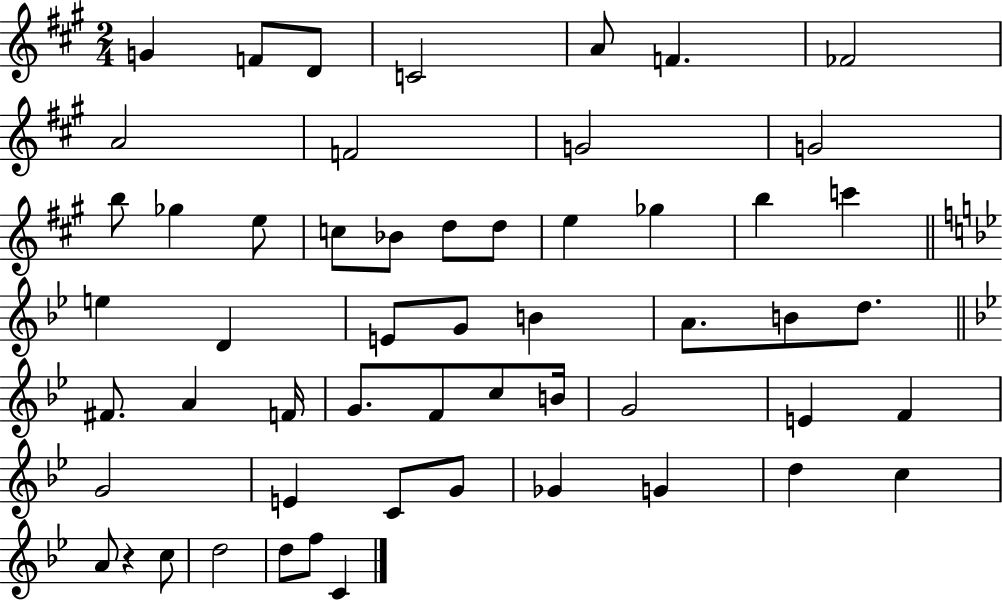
{
  \clef treble
  \numericTimeSignature
  \time 2/4
  \key a \major
  g'4 f'8 d'8 | c'2 | a'8 f'4. | fes'2 | \break a'2 | f'2 | g'2 | g'2 | \break b''8 ges''4 e''8 | c''8 bes'8 d''8 d''8 | e''4 ges''4 | b''4 c'''4 | \break \bar "||" \break \key g \minor e''4 d'4 | e'8 g'8 b'4 | a'8. b'8 d''8. | \bar "||" \break \key bes \major fis'8. a'4 f'16 | g'8. f'8 c''8 b'16 | g'2 | e'4 f'4 | \break g'2 | e'4 c'8 g'8 | ges'4 g'4 | d''4 c''4 | \break a'8 r4 c''8 | d''2 | d''8 f''8 c'4 | \bar "|."
}